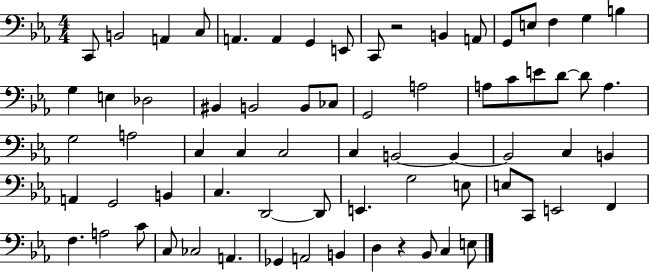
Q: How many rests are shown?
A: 2